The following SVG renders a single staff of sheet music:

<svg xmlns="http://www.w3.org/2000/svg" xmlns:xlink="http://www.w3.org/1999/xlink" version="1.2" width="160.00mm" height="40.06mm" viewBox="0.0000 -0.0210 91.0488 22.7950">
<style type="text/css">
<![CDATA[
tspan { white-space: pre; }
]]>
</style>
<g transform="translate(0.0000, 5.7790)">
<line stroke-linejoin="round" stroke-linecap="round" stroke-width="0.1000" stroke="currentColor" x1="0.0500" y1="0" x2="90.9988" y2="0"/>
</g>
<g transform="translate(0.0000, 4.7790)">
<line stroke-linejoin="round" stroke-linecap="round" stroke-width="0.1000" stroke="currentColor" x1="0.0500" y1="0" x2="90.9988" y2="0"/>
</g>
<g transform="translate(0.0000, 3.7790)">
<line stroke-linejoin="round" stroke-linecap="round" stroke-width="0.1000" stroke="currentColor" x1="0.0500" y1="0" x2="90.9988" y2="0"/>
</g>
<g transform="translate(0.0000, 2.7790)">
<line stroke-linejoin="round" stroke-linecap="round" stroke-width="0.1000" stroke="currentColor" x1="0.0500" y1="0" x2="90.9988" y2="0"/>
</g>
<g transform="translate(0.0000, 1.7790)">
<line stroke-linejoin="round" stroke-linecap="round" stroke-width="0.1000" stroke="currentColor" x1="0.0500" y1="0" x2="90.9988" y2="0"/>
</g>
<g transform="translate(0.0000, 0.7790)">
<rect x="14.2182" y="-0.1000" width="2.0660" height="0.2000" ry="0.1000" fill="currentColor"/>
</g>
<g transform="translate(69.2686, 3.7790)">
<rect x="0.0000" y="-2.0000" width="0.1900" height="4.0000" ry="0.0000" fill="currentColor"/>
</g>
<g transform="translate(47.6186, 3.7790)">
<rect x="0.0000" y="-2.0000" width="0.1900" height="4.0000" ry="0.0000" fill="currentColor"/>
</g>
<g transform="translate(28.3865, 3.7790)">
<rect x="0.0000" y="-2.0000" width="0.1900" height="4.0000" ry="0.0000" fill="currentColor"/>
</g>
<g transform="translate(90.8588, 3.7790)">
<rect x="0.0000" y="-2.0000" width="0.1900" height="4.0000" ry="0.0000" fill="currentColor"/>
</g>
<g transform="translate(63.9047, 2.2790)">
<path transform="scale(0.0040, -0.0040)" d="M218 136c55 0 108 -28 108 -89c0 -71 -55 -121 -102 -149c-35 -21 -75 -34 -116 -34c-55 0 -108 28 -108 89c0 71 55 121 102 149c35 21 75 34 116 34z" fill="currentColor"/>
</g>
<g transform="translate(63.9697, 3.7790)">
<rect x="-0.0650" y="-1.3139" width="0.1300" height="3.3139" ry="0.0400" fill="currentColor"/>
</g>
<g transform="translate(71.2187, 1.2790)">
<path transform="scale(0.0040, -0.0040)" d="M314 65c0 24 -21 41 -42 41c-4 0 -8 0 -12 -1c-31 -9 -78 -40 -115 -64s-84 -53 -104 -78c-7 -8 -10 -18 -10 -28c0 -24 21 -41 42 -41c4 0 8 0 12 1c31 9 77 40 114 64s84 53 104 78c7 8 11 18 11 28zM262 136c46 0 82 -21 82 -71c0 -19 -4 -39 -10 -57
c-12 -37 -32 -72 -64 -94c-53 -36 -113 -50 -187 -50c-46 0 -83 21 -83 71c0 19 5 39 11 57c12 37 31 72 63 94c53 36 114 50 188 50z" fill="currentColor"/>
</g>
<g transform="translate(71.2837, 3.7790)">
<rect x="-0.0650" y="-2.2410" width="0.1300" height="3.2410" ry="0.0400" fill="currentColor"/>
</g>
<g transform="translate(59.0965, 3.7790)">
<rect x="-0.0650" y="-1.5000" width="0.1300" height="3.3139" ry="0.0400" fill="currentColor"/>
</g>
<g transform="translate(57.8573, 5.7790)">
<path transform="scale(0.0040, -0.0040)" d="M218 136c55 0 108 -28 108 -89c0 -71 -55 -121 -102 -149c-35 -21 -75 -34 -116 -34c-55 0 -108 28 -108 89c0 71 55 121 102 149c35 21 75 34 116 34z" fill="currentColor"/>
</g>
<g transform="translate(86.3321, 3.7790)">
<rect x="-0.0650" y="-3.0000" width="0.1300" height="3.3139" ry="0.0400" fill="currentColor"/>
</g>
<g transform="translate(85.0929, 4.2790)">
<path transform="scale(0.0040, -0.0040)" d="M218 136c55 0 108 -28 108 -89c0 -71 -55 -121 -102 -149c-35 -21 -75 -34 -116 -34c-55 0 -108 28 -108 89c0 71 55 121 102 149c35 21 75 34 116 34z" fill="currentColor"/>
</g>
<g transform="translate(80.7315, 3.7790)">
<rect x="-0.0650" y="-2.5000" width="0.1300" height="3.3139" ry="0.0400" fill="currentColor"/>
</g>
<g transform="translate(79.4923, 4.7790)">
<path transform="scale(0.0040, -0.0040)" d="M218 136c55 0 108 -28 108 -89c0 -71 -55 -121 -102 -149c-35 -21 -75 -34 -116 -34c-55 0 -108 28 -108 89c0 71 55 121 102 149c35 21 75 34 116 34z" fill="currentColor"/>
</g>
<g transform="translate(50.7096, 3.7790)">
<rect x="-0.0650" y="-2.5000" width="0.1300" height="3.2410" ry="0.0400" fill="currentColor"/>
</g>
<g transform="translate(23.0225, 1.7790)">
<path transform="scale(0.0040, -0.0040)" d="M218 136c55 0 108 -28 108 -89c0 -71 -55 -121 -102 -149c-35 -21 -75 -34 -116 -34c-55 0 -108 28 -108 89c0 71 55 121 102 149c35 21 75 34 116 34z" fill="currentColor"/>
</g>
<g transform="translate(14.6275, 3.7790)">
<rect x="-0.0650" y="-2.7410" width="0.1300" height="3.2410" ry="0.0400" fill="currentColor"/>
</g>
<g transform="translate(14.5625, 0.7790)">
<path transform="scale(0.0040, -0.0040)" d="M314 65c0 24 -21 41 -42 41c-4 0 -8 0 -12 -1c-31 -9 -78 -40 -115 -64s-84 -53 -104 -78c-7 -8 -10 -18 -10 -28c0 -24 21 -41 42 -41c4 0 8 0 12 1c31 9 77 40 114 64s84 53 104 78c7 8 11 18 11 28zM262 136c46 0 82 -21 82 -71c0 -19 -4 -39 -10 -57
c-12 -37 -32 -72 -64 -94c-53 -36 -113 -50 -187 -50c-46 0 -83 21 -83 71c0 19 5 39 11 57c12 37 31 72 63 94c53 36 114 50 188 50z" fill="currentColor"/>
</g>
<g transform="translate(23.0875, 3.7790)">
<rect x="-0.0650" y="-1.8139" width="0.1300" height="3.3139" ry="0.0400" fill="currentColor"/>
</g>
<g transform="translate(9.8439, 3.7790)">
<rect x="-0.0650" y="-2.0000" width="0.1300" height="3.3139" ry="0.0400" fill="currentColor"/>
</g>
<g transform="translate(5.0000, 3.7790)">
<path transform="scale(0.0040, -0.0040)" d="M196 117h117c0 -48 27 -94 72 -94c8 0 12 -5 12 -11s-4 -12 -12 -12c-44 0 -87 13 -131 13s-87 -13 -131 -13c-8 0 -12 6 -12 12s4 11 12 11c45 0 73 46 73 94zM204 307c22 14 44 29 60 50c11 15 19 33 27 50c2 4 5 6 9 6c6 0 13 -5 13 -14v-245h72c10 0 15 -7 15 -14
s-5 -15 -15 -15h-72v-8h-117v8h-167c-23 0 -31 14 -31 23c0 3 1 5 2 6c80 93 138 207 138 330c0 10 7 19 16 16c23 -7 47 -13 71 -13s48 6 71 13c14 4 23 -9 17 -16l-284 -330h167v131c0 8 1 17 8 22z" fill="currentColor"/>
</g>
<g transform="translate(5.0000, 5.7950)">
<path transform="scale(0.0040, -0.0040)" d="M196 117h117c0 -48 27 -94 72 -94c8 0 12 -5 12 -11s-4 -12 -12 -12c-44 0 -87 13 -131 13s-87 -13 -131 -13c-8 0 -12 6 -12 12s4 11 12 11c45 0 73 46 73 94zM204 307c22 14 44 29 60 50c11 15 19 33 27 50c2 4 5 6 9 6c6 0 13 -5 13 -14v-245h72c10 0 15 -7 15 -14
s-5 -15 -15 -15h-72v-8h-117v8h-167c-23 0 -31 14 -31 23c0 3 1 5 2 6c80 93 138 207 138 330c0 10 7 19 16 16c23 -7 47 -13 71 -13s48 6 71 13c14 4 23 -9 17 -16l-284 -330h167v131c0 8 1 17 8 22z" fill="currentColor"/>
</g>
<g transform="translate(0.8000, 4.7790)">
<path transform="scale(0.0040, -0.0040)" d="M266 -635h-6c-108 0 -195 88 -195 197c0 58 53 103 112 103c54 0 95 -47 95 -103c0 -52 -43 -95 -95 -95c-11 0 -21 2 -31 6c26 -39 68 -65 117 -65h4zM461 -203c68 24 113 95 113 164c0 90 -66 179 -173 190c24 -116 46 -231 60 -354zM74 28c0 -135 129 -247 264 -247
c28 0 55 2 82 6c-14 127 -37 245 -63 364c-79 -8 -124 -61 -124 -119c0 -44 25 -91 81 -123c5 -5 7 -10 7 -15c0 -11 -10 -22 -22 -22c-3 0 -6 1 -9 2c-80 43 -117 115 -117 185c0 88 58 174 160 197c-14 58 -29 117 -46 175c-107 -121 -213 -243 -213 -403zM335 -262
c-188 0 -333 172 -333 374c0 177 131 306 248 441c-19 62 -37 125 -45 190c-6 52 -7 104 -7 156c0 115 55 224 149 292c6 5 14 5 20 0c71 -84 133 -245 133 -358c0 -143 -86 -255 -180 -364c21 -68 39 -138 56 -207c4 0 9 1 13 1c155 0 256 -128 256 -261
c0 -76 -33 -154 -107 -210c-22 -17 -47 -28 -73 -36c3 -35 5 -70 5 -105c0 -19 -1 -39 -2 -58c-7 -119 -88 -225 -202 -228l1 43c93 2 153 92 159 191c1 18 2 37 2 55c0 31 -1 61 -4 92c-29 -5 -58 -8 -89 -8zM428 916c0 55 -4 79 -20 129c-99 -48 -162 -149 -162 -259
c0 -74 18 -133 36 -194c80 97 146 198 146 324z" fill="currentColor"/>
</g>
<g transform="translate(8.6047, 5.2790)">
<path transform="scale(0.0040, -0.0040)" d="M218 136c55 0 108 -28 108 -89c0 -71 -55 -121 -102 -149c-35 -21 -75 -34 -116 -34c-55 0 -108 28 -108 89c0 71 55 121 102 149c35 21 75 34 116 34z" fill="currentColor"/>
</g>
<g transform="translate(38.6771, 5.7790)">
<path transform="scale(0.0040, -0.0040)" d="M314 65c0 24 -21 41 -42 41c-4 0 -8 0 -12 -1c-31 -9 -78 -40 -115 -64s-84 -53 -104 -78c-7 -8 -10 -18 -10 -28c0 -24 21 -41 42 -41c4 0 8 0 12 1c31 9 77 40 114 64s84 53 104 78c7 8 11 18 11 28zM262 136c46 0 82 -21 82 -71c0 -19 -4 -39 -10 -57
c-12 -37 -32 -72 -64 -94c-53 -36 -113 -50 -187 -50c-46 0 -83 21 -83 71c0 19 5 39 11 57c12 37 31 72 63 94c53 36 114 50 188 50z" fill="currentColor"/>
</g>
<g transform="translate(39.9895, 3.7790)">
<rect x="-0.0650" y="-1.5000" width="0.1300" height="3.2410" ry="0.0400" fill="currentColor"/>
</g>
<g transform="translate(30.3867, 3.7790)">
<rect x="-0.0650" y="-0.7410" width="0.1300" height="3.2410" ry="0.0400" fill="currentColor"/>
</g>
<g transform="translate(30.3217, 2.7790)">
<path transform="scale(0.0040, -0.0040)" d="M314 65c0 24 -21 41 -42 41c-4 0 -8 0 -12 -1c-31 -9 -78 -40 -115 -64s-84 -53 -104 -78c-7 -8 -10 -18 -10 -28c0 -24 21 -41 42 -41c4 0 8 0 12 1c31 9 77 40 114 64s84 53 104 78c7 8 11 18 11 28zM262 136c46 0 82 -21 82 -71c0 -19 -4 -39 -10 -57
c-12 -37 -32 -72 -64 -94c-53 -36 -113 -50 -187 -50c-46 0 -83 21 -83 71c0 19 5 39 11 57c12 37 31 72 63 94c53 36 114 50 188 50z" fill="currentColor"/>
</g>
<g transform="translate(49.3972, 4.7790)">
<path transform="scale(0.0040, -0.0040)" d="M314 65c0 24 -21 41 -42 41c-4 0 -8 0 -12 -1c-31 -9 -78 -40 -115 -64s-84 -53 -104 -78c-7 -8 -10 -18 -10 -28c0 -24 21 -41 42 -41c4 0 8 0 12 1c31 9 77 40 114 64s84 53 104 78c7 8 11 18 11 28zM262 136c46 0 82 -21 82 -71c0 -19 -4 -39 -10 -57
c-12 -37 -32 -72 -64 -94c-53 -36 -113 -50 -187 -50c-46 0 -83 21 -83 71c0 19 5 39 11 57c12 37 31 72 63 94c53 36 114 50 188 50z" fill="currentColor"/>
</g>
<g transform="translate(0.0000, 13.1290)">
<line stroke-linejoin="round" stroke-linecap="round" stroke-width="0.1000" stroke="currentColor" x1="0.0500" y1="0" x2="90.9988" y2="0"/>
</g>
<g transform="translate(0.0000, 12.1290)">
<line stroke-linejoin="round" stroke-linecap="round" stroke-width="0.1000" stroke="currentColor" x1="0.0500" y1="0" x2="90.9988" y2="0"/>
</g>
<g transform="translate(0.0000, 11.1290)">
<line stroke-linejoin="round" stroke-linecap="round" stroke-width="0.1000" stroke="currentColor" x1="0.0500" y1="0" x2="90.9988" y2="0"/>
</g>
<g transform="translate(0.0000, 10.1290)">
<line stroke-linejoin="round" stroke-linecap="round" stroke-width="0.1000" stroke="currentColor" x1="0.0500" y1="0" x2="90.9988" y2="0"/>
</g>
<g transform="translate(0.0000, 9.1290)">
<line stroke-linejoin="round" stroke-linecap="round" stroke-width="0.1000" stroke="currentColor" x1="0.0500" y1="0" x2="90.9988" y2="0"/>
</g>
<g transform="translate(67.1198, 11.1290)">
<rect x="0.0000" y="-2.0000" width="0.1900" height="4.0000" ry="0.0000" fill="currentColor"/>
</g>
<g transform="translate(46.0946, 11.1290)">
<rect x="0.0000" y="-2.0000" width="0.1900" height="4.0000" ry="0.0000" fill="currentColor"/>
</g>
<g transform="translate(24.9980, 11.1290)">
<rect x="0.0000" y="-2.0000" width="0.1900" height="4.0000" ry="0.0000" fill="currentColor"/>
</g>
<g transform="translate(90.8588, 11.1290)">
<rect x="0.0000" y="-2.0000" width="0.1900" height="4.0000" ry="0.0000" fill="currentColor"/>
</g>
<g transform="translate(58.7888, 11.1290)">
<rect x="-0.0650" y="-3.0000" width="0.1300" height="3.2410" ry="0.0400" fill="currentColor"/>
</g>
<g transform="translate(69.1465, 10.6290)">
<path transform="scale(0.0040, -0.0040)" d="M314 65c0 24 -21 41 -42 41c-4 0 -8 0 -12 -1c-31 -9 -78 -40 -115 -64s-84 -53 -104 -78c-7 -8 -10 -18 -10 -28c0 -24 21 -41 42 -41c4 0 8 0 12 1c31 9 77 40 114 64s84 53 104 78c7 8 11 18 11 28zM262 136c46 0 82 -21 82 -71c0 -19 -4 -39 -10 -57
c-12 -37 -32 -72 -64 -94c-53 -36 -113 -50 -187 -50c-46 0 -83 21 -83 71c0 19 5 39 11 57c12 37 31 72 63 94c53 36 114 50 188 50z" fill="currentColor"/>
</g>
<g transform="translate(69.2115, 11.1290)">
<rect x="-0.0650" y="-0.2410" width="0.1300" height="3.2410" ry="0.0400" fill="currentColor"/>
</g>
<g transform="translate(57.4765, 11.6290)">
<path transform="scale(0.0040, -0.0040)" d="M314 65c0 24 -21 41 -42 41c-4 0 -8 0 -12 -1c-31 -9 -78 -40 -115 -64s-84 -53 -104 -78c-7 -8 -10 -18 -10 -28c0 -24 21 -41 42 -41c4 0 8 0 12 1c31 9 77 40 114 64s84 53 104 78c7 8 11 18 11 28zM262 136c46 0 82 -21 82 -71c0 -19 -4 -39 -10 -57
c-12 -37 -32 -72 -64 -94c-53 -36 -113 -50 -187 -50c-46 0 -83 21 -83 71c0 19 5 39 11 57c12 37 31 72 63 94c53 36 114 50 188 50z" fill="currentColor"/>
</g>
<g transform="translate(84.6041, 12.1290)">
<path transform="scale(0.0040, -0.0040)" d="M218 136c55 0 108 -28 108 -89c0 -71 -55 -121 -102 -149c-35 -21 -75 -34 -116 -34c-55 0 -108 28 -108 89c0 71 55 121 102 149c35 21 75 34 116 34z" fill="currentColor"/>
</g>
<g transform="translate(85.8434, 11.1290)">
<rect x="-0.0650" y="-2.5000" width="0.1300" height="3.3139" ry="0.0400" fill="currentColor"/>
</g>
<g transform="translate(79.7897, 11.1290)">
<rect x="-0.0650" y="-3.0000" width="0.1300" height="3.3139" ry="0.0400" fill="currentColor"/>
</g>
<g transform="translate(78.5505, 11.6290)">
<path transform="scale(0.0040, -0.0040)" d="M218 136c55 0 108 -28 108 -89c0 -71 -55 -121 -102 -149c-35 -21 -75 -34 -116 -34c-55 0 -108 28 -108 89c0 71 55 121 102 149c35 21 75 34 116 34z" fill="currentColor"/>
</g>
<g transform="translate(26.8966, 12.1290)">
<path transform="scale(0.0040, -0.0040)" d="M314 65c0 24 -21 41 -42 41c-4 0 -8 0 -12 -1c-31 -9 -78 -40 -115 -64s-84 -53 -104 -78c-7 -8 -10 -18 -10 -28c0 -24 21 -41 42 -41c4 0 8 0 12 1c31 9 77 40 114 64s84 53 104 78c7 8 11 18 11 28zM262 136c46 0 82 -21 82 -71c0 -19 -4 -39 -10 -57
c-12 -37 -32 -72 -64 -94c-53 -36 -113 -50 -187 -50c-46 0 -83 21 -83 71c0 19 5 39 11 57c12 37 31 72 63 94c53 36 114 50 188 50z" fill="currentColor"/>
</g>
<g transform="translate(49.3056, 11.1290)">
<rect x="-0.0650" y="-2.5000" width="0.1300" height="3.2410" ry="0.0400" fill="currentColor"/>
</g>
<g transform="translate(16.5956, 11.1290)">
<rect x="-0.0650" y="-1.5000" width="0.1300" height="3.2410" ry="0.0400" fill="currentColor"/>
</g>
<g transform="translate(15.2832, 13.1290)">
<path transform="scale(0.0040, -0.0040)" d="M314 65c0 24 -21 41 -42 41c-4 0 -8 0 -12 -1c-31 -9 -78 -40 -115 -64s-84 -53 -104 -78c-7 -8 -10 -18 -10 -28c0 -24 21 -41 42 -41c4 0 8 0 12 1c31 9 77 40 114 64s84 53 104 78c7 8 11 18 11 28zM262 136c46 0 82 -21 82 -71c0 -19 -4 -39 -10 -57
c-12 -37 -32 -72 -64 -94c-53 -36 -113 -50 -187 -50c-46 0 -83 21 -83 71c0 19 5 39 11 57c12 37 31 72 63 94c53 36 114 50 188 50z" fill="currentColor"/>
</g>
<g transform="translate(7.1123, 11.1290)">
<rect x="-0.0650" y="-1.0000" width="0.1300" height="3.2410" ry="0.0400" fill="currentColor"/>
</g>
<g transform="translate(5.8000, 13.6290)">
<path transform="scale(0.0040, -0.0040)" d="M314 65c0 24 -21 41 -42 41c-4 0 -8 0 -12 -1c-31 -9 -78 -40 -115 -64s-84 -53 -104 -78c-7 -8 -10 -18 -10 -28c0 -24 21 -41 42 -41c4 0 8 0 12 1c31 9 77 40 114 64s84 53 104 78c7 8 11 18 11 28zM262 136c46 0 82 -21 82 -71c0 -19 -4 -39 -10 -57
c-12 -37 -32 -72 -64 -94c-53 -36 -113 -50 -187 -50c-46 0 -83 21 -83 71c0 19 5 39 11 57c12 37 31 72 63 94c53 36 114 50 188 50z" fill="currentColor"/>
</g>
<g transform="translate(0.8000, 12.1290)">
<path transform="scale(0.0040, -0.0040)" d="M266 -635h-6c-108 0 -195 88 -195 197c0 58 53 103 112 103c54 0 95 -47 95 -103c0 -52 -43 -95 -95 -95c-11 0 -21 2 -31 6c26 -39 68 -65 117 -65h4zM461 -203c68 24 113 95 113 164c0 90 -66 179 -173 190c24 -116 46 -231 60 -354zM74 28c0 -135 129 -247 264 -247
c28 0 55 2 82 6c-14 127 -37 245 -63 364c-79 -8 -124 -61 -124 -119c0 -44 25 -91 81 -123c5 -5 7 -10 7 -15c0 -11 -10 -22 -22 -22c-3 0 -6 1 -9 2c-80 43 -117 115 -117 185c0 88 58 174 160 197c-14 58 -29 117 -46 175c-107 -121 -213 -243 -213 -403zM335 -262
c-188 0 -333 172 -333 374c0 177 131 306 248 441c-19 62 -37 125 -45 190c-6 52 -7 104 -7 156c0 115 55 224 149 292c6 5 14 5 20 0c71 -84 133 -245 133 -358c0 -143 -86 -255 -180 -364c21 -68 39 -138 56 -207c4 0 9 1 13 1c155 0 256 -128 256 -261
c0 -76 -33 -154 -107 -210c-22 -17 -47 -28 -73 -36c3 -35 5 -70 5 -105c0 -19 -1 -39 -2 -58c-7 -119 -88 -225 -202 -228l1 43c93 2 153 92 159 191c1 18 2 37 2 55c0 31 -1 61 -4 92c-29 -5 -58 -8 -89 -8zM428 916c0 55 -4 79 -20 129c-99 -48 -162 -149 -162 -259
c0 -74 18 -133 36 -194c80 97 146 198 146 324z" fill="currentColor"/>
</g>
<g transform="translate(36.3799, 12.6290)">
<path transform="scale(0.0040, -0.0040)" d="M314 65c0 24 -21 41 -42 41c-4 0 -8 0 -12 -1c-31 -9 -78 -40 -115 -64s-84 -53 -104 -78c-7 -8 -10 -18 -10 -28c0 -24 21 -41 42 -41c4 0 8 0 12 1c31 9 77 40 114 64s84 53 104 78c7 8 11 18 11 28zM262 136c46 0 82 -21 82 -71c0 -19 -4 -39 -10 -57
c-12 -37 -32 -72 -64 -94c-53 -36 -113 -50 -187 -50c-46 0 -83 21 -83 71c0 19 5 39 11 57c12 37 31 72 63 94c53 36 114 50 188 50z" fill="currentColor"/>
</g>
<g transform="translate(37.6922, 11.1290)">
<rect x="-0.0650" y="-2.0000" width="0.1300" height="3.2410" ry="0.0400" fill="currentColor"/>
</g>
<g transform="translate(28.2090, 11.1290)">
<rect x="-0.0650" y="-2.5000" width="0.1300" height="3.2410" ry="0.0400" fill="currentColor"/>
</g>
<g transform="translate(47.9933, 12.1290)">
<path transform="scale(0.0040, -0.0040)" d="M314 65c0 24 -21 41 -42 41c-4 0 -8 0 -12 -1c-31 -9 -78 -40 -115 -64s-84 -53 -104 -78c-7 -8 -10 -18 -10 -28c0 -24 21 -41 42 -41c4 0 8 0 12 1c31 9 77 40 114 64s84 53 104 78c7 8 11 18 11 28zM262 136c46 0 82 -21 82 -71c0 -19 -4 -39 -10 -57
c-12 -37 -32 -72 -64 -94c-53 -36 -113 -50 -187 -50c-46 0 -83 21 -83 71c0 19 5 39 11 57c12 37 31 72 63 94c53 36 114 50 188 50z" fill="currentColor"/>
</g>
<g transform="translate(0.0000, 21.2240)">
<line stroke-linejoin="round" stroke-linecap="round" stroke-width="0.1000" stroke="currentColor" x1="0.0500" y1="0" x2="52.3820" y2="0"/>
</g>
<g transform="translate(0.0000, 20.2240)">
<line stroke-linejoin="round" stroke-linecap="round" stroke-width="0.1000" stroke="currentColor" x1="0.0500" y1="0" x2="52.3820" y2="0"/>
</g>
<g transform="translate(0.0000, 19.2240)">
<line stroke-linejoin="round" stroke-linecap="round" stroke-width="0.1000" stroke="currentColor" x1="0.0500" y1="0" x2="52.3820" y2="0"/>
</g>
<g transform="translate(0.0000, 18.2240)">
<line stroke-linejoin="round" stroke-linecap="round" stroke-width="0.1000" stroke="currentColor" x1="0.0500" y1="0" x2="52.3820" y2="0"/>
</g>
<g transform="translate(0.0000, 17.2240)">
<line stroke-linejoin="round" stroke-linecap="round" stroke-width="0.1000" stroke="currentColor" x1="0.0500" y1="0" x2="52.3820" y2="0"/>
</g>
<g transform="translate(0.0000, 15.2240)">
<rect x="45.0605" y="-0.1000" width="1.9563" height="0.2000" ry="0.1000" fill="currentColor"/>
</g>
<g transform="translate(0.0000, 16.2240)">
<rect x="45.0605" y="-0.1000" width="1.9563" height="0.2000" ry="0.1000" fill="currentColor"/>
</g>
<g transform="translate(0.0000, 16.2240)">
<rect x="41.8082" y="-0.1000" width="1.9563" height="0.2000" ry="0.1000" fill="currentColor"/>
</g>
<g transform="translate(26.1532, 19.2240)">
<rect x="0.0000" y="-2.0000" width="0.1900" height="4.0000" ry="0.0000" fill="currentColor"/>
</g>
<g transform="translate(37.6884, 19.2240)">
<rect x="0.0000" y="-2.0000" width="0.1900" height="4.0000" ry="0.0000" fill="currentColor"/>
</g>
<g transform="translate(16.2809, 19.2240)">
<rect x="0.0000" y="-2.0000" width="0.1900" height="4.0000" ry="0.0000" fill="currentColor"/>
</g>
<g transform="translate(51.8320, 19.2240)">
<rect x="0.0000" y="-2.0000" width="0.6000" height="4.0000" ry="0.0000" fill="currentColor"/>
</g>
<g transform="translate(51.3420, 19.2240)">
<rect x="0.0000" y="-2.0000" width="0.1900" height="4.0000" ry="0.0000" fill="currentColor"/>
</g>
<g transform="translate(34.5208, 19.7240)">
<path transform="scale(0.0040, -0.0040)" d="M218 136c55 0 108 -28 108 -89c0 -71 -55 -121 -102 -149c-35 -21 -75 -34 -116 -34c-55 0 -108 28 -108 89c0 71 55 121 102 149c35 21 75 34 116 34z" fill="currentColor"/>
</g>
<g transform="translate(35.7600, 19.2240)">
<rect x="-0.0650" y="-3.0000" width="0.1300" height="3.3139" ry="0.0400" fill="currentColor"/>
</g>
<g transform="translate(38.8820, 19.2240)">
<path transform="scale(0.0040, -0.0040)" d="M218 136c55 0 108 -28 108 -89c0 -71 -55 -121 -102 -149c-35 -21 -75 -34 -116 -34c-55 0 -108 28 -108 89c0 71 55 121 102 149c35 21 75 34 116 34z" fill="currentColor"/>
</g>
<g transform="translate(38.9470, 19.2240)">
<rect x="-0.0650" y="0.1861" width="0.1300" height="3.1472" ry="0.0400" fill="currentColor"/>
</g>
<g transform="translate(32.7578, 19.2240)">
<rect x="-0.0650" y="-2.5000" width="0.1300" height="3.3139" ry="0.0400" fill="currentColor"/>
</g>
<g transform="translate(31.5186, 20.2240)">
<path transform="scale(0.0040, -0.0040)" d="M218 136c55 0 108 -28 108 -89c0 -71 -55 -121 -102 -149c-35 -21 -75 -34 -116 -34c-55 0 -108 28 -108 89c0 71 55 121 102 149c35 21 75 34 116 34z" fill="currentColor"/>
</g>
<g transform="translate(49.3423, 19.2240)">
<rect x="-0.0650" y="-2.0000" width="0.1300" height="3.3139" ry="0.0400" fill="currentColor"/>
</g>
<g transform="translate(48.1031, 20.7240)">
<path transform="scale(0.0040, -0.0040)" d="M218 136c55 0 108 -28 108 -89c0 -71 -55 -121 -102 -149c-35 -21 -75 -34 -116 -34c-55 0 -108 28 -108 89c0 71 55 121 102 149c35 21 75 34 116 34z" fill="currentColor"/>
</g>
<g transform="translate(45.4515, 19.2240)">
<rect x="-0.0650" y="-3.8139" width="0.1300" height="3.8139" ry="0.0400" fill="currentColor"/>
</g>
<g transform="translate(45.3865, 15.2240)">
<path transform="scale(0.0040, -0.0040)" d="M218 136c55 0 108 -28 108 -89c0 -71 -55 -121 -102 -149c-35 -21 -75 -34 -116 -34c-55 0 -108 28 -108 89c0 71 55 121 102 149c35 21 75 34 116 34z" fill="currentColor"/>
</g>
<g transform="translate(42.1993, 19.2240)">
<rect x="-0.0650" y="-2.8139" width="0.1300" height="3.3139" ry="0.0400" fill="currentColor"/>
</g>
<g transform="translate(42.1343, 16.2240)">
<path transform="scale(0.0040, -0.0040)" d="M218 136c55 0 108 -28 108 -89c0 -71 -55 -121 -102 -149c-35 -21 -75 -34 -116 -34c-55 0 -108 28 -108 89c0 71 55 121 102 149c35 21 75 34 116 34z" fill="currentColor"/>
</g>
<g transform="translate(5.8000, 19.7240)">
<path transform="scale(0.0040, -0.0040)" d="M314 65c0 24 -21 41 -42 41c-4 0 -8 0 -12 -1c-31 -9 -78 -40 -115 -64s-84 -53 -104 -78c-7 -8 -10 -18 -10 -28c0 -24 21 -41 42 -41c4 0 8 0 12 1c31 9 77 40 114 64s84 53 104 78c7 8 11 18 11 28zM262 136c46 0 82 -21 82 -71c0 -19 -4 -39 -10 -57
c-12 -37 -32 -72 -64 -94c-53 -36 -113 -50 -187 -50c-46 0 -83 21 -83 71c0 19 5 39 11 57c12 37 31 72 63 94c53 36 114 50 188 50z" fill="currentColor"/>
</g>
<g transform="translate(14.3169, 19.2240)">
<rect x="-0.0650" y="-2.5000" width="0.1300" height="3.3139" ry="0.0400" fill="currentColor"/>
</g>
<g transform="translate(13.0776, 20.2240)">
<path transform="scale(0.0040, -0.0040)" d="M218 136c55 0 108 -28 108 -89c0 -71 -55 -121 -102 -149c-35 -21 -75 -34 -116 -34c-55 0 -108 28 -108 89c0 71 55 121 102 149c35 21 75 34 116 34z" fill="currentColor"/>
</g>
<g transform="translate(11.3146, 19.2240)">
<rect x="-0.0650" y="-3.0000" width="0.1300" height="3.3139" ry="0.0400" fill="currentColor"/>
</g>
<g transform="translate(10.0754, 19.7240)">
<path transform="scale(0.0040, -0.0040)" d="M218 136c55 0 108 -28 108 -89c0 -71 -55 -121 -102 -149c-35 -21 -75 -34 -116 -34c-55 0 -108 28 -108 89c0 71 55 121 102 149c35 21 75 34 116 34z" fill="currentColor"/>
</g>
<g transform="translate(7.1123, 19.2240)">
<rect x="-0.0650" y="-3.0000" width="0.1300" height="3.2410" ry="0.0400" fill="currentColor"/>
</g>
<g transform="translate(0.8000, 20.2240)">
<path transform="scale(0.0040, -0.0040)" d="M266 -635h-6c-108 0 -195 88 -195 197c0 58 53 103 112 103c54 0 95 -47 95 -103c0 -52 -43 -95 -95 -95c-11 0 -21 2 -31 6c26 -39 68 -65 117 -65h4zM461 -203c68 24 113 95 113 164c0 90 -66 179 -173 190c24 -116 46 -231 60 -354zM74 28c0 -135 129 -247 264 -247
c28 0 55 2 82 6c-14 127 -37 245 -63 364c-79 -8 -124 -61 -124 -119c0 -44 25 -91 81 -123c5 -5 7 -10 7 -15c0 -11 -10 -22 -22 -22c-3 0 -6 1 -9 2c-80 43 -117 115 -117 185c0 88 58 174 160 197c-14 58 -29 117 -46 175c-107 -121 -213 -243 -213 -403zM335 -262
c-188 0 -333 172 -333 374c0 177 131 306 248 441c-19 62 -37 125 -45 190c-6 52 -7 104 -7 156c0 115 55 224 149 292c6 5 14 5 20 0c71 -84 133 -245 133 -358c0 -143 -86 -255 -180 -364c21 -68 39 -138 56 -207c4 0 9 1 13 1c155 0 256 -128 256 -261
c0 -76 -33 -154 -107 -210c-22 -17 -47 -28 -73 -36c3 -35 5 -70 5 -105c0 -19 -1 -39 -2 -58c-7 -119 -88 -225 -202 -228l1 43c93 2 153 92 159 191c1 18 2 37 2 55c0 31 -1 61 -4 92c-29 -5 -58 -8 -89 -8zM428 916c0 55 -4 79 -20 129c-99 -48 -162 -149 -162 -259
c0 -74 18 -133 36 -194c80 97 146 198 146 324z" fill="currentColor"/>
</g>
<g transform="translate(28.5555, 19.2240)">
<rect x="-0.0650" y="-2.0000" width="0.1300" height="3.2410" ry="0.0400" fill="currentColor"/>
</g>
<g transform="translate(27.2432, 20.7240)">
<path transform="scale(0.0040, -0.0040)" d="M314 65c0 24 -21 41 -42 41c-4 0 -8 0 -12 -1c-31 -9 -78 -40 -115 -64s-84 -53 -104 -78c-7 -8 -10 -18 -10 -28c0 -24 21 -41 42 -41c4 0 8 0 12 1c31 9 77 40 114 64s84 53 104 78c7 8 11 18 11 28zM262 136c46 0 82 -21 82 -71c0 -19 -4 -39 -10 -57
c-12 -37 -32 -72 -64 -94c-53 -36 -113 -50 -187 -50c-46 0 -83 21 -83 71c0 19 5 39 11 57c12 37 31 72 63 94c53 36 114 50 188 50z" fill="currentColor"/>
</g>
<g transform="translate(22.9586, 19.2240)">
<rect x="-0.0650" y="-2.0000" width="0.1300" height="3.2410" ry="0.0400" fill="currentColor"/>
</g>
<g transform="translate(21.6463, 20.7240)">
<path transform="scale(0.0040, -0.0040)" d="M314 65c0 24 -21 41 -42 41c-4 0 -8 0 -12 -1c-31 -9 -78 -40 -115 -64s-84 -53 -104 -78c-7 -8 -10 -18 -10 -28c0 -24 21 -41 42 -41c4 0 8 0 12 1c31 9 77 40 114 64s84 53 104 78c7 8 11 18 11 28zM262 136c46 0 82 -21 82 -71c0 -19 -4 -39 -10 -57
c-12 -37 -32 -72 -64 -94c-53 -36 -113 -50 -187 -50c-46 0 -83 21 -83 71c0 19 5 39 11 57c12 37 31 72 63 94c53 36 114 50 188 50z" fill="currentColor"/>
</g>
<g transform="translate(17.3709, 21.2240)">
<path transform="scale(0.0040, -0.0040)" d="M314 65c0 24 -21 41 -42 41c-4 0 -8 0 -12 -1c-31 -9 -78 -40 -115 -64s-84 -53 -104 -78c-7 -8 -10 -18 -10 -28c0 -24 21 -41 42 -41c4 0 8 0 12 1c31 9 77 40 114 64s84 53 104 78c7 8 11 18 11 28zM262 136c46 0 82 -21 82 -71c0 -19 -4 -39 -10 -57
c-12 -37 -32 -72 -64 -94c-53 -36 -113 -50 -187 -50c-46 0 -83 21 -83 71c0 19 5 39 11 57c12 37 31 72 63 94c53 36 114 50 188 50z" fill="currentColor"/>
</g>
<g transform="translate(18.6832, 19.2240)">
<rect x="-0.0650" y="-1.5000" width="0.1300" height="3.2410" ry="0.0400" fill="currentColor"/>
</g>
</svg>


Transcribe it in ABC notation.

X:1
T:
M:4/4
L:1/8
K:C
F2 a4 f2 | d4 E4 | G4 E2 e2 | g4 G2 A2 |
D4 E4 | G4 F4 | G4 A4 | c4 A2 G2 |
A4 A2 G2 | E4 F4 | F4 G2 A2 | B2 a2 c'2 F2 |]